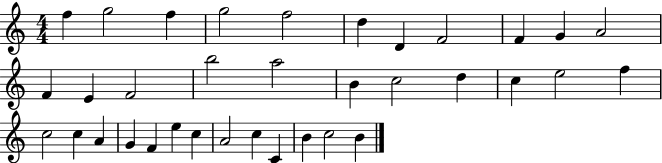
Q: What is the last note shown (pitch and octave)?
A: B4